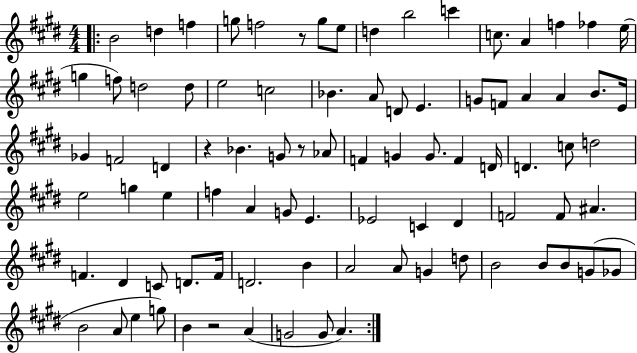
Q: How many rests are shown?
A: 4